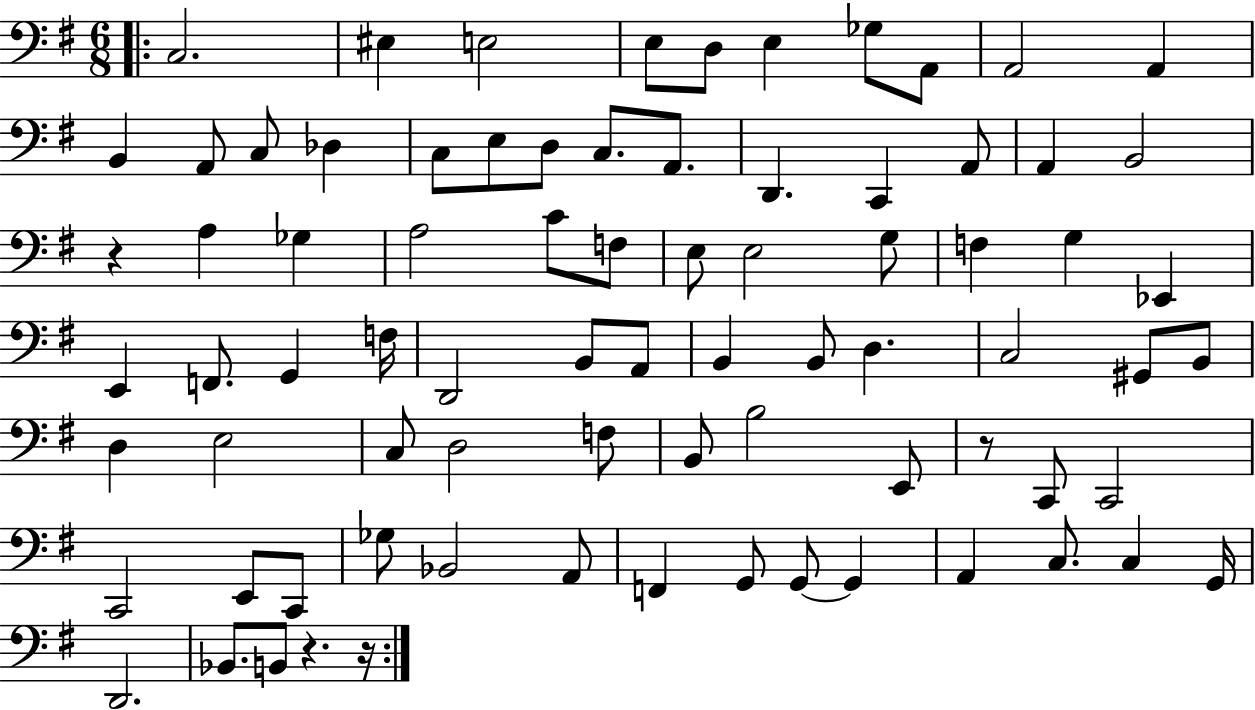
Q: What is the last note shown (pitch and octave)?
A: B2